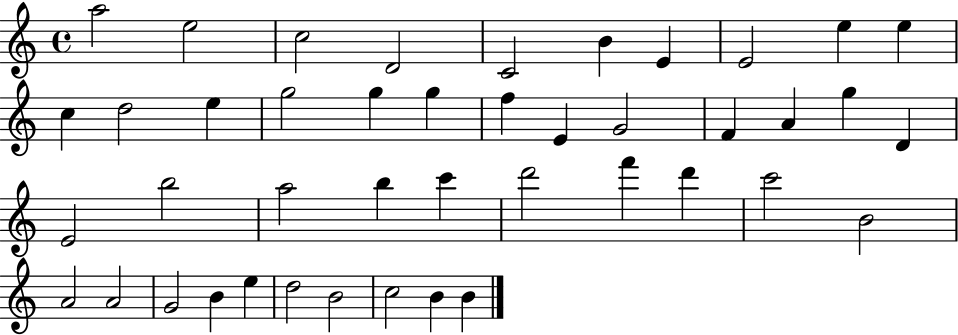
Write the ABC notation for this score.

X:1
T:
M:C
L:1/8
K:C
a4 e4 | c4 D4 | C4 B2 E2 | E4 e2 e2 |
c2 d4 e2 | g4 g2 g2 | f2 E2 G4 | F2 A2 g2 D2 |
E4 b4 | a4 b2 c'2 | d'4 f'2 d'2 | c'4 B4 |
A4 A4 | G4 B2 e2 | d4 B4 | c4 B2 B2 |]